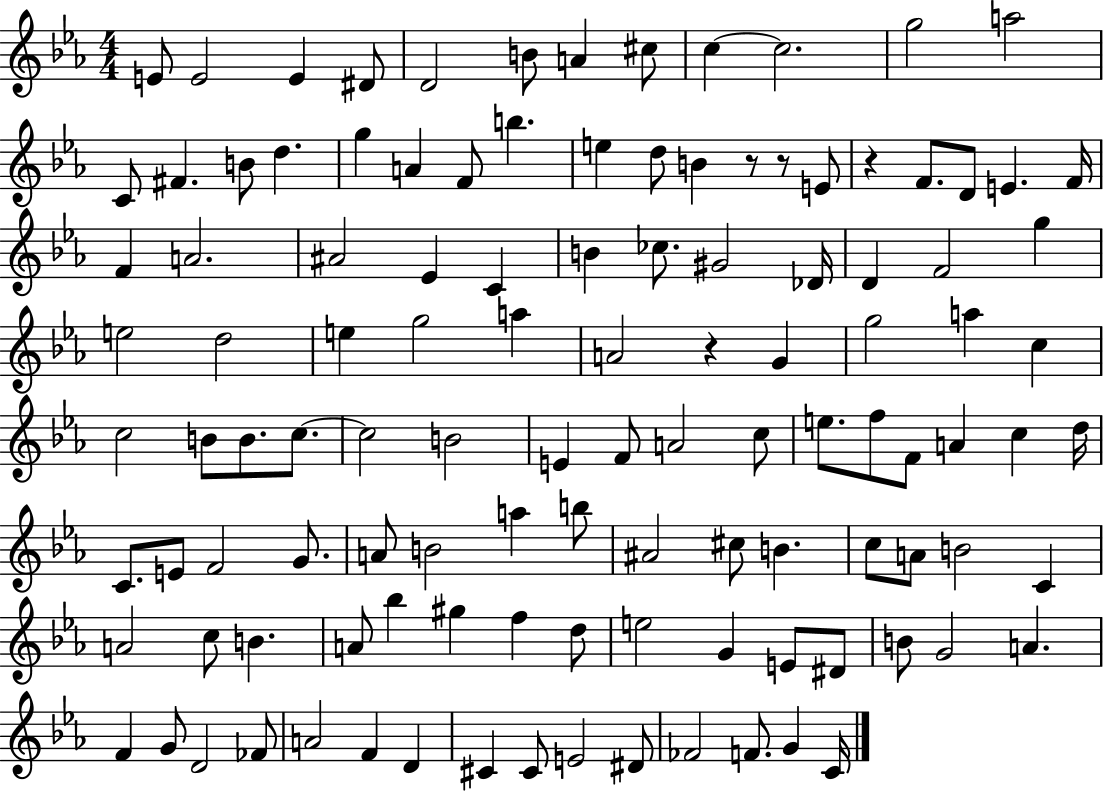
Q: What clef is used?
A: treble